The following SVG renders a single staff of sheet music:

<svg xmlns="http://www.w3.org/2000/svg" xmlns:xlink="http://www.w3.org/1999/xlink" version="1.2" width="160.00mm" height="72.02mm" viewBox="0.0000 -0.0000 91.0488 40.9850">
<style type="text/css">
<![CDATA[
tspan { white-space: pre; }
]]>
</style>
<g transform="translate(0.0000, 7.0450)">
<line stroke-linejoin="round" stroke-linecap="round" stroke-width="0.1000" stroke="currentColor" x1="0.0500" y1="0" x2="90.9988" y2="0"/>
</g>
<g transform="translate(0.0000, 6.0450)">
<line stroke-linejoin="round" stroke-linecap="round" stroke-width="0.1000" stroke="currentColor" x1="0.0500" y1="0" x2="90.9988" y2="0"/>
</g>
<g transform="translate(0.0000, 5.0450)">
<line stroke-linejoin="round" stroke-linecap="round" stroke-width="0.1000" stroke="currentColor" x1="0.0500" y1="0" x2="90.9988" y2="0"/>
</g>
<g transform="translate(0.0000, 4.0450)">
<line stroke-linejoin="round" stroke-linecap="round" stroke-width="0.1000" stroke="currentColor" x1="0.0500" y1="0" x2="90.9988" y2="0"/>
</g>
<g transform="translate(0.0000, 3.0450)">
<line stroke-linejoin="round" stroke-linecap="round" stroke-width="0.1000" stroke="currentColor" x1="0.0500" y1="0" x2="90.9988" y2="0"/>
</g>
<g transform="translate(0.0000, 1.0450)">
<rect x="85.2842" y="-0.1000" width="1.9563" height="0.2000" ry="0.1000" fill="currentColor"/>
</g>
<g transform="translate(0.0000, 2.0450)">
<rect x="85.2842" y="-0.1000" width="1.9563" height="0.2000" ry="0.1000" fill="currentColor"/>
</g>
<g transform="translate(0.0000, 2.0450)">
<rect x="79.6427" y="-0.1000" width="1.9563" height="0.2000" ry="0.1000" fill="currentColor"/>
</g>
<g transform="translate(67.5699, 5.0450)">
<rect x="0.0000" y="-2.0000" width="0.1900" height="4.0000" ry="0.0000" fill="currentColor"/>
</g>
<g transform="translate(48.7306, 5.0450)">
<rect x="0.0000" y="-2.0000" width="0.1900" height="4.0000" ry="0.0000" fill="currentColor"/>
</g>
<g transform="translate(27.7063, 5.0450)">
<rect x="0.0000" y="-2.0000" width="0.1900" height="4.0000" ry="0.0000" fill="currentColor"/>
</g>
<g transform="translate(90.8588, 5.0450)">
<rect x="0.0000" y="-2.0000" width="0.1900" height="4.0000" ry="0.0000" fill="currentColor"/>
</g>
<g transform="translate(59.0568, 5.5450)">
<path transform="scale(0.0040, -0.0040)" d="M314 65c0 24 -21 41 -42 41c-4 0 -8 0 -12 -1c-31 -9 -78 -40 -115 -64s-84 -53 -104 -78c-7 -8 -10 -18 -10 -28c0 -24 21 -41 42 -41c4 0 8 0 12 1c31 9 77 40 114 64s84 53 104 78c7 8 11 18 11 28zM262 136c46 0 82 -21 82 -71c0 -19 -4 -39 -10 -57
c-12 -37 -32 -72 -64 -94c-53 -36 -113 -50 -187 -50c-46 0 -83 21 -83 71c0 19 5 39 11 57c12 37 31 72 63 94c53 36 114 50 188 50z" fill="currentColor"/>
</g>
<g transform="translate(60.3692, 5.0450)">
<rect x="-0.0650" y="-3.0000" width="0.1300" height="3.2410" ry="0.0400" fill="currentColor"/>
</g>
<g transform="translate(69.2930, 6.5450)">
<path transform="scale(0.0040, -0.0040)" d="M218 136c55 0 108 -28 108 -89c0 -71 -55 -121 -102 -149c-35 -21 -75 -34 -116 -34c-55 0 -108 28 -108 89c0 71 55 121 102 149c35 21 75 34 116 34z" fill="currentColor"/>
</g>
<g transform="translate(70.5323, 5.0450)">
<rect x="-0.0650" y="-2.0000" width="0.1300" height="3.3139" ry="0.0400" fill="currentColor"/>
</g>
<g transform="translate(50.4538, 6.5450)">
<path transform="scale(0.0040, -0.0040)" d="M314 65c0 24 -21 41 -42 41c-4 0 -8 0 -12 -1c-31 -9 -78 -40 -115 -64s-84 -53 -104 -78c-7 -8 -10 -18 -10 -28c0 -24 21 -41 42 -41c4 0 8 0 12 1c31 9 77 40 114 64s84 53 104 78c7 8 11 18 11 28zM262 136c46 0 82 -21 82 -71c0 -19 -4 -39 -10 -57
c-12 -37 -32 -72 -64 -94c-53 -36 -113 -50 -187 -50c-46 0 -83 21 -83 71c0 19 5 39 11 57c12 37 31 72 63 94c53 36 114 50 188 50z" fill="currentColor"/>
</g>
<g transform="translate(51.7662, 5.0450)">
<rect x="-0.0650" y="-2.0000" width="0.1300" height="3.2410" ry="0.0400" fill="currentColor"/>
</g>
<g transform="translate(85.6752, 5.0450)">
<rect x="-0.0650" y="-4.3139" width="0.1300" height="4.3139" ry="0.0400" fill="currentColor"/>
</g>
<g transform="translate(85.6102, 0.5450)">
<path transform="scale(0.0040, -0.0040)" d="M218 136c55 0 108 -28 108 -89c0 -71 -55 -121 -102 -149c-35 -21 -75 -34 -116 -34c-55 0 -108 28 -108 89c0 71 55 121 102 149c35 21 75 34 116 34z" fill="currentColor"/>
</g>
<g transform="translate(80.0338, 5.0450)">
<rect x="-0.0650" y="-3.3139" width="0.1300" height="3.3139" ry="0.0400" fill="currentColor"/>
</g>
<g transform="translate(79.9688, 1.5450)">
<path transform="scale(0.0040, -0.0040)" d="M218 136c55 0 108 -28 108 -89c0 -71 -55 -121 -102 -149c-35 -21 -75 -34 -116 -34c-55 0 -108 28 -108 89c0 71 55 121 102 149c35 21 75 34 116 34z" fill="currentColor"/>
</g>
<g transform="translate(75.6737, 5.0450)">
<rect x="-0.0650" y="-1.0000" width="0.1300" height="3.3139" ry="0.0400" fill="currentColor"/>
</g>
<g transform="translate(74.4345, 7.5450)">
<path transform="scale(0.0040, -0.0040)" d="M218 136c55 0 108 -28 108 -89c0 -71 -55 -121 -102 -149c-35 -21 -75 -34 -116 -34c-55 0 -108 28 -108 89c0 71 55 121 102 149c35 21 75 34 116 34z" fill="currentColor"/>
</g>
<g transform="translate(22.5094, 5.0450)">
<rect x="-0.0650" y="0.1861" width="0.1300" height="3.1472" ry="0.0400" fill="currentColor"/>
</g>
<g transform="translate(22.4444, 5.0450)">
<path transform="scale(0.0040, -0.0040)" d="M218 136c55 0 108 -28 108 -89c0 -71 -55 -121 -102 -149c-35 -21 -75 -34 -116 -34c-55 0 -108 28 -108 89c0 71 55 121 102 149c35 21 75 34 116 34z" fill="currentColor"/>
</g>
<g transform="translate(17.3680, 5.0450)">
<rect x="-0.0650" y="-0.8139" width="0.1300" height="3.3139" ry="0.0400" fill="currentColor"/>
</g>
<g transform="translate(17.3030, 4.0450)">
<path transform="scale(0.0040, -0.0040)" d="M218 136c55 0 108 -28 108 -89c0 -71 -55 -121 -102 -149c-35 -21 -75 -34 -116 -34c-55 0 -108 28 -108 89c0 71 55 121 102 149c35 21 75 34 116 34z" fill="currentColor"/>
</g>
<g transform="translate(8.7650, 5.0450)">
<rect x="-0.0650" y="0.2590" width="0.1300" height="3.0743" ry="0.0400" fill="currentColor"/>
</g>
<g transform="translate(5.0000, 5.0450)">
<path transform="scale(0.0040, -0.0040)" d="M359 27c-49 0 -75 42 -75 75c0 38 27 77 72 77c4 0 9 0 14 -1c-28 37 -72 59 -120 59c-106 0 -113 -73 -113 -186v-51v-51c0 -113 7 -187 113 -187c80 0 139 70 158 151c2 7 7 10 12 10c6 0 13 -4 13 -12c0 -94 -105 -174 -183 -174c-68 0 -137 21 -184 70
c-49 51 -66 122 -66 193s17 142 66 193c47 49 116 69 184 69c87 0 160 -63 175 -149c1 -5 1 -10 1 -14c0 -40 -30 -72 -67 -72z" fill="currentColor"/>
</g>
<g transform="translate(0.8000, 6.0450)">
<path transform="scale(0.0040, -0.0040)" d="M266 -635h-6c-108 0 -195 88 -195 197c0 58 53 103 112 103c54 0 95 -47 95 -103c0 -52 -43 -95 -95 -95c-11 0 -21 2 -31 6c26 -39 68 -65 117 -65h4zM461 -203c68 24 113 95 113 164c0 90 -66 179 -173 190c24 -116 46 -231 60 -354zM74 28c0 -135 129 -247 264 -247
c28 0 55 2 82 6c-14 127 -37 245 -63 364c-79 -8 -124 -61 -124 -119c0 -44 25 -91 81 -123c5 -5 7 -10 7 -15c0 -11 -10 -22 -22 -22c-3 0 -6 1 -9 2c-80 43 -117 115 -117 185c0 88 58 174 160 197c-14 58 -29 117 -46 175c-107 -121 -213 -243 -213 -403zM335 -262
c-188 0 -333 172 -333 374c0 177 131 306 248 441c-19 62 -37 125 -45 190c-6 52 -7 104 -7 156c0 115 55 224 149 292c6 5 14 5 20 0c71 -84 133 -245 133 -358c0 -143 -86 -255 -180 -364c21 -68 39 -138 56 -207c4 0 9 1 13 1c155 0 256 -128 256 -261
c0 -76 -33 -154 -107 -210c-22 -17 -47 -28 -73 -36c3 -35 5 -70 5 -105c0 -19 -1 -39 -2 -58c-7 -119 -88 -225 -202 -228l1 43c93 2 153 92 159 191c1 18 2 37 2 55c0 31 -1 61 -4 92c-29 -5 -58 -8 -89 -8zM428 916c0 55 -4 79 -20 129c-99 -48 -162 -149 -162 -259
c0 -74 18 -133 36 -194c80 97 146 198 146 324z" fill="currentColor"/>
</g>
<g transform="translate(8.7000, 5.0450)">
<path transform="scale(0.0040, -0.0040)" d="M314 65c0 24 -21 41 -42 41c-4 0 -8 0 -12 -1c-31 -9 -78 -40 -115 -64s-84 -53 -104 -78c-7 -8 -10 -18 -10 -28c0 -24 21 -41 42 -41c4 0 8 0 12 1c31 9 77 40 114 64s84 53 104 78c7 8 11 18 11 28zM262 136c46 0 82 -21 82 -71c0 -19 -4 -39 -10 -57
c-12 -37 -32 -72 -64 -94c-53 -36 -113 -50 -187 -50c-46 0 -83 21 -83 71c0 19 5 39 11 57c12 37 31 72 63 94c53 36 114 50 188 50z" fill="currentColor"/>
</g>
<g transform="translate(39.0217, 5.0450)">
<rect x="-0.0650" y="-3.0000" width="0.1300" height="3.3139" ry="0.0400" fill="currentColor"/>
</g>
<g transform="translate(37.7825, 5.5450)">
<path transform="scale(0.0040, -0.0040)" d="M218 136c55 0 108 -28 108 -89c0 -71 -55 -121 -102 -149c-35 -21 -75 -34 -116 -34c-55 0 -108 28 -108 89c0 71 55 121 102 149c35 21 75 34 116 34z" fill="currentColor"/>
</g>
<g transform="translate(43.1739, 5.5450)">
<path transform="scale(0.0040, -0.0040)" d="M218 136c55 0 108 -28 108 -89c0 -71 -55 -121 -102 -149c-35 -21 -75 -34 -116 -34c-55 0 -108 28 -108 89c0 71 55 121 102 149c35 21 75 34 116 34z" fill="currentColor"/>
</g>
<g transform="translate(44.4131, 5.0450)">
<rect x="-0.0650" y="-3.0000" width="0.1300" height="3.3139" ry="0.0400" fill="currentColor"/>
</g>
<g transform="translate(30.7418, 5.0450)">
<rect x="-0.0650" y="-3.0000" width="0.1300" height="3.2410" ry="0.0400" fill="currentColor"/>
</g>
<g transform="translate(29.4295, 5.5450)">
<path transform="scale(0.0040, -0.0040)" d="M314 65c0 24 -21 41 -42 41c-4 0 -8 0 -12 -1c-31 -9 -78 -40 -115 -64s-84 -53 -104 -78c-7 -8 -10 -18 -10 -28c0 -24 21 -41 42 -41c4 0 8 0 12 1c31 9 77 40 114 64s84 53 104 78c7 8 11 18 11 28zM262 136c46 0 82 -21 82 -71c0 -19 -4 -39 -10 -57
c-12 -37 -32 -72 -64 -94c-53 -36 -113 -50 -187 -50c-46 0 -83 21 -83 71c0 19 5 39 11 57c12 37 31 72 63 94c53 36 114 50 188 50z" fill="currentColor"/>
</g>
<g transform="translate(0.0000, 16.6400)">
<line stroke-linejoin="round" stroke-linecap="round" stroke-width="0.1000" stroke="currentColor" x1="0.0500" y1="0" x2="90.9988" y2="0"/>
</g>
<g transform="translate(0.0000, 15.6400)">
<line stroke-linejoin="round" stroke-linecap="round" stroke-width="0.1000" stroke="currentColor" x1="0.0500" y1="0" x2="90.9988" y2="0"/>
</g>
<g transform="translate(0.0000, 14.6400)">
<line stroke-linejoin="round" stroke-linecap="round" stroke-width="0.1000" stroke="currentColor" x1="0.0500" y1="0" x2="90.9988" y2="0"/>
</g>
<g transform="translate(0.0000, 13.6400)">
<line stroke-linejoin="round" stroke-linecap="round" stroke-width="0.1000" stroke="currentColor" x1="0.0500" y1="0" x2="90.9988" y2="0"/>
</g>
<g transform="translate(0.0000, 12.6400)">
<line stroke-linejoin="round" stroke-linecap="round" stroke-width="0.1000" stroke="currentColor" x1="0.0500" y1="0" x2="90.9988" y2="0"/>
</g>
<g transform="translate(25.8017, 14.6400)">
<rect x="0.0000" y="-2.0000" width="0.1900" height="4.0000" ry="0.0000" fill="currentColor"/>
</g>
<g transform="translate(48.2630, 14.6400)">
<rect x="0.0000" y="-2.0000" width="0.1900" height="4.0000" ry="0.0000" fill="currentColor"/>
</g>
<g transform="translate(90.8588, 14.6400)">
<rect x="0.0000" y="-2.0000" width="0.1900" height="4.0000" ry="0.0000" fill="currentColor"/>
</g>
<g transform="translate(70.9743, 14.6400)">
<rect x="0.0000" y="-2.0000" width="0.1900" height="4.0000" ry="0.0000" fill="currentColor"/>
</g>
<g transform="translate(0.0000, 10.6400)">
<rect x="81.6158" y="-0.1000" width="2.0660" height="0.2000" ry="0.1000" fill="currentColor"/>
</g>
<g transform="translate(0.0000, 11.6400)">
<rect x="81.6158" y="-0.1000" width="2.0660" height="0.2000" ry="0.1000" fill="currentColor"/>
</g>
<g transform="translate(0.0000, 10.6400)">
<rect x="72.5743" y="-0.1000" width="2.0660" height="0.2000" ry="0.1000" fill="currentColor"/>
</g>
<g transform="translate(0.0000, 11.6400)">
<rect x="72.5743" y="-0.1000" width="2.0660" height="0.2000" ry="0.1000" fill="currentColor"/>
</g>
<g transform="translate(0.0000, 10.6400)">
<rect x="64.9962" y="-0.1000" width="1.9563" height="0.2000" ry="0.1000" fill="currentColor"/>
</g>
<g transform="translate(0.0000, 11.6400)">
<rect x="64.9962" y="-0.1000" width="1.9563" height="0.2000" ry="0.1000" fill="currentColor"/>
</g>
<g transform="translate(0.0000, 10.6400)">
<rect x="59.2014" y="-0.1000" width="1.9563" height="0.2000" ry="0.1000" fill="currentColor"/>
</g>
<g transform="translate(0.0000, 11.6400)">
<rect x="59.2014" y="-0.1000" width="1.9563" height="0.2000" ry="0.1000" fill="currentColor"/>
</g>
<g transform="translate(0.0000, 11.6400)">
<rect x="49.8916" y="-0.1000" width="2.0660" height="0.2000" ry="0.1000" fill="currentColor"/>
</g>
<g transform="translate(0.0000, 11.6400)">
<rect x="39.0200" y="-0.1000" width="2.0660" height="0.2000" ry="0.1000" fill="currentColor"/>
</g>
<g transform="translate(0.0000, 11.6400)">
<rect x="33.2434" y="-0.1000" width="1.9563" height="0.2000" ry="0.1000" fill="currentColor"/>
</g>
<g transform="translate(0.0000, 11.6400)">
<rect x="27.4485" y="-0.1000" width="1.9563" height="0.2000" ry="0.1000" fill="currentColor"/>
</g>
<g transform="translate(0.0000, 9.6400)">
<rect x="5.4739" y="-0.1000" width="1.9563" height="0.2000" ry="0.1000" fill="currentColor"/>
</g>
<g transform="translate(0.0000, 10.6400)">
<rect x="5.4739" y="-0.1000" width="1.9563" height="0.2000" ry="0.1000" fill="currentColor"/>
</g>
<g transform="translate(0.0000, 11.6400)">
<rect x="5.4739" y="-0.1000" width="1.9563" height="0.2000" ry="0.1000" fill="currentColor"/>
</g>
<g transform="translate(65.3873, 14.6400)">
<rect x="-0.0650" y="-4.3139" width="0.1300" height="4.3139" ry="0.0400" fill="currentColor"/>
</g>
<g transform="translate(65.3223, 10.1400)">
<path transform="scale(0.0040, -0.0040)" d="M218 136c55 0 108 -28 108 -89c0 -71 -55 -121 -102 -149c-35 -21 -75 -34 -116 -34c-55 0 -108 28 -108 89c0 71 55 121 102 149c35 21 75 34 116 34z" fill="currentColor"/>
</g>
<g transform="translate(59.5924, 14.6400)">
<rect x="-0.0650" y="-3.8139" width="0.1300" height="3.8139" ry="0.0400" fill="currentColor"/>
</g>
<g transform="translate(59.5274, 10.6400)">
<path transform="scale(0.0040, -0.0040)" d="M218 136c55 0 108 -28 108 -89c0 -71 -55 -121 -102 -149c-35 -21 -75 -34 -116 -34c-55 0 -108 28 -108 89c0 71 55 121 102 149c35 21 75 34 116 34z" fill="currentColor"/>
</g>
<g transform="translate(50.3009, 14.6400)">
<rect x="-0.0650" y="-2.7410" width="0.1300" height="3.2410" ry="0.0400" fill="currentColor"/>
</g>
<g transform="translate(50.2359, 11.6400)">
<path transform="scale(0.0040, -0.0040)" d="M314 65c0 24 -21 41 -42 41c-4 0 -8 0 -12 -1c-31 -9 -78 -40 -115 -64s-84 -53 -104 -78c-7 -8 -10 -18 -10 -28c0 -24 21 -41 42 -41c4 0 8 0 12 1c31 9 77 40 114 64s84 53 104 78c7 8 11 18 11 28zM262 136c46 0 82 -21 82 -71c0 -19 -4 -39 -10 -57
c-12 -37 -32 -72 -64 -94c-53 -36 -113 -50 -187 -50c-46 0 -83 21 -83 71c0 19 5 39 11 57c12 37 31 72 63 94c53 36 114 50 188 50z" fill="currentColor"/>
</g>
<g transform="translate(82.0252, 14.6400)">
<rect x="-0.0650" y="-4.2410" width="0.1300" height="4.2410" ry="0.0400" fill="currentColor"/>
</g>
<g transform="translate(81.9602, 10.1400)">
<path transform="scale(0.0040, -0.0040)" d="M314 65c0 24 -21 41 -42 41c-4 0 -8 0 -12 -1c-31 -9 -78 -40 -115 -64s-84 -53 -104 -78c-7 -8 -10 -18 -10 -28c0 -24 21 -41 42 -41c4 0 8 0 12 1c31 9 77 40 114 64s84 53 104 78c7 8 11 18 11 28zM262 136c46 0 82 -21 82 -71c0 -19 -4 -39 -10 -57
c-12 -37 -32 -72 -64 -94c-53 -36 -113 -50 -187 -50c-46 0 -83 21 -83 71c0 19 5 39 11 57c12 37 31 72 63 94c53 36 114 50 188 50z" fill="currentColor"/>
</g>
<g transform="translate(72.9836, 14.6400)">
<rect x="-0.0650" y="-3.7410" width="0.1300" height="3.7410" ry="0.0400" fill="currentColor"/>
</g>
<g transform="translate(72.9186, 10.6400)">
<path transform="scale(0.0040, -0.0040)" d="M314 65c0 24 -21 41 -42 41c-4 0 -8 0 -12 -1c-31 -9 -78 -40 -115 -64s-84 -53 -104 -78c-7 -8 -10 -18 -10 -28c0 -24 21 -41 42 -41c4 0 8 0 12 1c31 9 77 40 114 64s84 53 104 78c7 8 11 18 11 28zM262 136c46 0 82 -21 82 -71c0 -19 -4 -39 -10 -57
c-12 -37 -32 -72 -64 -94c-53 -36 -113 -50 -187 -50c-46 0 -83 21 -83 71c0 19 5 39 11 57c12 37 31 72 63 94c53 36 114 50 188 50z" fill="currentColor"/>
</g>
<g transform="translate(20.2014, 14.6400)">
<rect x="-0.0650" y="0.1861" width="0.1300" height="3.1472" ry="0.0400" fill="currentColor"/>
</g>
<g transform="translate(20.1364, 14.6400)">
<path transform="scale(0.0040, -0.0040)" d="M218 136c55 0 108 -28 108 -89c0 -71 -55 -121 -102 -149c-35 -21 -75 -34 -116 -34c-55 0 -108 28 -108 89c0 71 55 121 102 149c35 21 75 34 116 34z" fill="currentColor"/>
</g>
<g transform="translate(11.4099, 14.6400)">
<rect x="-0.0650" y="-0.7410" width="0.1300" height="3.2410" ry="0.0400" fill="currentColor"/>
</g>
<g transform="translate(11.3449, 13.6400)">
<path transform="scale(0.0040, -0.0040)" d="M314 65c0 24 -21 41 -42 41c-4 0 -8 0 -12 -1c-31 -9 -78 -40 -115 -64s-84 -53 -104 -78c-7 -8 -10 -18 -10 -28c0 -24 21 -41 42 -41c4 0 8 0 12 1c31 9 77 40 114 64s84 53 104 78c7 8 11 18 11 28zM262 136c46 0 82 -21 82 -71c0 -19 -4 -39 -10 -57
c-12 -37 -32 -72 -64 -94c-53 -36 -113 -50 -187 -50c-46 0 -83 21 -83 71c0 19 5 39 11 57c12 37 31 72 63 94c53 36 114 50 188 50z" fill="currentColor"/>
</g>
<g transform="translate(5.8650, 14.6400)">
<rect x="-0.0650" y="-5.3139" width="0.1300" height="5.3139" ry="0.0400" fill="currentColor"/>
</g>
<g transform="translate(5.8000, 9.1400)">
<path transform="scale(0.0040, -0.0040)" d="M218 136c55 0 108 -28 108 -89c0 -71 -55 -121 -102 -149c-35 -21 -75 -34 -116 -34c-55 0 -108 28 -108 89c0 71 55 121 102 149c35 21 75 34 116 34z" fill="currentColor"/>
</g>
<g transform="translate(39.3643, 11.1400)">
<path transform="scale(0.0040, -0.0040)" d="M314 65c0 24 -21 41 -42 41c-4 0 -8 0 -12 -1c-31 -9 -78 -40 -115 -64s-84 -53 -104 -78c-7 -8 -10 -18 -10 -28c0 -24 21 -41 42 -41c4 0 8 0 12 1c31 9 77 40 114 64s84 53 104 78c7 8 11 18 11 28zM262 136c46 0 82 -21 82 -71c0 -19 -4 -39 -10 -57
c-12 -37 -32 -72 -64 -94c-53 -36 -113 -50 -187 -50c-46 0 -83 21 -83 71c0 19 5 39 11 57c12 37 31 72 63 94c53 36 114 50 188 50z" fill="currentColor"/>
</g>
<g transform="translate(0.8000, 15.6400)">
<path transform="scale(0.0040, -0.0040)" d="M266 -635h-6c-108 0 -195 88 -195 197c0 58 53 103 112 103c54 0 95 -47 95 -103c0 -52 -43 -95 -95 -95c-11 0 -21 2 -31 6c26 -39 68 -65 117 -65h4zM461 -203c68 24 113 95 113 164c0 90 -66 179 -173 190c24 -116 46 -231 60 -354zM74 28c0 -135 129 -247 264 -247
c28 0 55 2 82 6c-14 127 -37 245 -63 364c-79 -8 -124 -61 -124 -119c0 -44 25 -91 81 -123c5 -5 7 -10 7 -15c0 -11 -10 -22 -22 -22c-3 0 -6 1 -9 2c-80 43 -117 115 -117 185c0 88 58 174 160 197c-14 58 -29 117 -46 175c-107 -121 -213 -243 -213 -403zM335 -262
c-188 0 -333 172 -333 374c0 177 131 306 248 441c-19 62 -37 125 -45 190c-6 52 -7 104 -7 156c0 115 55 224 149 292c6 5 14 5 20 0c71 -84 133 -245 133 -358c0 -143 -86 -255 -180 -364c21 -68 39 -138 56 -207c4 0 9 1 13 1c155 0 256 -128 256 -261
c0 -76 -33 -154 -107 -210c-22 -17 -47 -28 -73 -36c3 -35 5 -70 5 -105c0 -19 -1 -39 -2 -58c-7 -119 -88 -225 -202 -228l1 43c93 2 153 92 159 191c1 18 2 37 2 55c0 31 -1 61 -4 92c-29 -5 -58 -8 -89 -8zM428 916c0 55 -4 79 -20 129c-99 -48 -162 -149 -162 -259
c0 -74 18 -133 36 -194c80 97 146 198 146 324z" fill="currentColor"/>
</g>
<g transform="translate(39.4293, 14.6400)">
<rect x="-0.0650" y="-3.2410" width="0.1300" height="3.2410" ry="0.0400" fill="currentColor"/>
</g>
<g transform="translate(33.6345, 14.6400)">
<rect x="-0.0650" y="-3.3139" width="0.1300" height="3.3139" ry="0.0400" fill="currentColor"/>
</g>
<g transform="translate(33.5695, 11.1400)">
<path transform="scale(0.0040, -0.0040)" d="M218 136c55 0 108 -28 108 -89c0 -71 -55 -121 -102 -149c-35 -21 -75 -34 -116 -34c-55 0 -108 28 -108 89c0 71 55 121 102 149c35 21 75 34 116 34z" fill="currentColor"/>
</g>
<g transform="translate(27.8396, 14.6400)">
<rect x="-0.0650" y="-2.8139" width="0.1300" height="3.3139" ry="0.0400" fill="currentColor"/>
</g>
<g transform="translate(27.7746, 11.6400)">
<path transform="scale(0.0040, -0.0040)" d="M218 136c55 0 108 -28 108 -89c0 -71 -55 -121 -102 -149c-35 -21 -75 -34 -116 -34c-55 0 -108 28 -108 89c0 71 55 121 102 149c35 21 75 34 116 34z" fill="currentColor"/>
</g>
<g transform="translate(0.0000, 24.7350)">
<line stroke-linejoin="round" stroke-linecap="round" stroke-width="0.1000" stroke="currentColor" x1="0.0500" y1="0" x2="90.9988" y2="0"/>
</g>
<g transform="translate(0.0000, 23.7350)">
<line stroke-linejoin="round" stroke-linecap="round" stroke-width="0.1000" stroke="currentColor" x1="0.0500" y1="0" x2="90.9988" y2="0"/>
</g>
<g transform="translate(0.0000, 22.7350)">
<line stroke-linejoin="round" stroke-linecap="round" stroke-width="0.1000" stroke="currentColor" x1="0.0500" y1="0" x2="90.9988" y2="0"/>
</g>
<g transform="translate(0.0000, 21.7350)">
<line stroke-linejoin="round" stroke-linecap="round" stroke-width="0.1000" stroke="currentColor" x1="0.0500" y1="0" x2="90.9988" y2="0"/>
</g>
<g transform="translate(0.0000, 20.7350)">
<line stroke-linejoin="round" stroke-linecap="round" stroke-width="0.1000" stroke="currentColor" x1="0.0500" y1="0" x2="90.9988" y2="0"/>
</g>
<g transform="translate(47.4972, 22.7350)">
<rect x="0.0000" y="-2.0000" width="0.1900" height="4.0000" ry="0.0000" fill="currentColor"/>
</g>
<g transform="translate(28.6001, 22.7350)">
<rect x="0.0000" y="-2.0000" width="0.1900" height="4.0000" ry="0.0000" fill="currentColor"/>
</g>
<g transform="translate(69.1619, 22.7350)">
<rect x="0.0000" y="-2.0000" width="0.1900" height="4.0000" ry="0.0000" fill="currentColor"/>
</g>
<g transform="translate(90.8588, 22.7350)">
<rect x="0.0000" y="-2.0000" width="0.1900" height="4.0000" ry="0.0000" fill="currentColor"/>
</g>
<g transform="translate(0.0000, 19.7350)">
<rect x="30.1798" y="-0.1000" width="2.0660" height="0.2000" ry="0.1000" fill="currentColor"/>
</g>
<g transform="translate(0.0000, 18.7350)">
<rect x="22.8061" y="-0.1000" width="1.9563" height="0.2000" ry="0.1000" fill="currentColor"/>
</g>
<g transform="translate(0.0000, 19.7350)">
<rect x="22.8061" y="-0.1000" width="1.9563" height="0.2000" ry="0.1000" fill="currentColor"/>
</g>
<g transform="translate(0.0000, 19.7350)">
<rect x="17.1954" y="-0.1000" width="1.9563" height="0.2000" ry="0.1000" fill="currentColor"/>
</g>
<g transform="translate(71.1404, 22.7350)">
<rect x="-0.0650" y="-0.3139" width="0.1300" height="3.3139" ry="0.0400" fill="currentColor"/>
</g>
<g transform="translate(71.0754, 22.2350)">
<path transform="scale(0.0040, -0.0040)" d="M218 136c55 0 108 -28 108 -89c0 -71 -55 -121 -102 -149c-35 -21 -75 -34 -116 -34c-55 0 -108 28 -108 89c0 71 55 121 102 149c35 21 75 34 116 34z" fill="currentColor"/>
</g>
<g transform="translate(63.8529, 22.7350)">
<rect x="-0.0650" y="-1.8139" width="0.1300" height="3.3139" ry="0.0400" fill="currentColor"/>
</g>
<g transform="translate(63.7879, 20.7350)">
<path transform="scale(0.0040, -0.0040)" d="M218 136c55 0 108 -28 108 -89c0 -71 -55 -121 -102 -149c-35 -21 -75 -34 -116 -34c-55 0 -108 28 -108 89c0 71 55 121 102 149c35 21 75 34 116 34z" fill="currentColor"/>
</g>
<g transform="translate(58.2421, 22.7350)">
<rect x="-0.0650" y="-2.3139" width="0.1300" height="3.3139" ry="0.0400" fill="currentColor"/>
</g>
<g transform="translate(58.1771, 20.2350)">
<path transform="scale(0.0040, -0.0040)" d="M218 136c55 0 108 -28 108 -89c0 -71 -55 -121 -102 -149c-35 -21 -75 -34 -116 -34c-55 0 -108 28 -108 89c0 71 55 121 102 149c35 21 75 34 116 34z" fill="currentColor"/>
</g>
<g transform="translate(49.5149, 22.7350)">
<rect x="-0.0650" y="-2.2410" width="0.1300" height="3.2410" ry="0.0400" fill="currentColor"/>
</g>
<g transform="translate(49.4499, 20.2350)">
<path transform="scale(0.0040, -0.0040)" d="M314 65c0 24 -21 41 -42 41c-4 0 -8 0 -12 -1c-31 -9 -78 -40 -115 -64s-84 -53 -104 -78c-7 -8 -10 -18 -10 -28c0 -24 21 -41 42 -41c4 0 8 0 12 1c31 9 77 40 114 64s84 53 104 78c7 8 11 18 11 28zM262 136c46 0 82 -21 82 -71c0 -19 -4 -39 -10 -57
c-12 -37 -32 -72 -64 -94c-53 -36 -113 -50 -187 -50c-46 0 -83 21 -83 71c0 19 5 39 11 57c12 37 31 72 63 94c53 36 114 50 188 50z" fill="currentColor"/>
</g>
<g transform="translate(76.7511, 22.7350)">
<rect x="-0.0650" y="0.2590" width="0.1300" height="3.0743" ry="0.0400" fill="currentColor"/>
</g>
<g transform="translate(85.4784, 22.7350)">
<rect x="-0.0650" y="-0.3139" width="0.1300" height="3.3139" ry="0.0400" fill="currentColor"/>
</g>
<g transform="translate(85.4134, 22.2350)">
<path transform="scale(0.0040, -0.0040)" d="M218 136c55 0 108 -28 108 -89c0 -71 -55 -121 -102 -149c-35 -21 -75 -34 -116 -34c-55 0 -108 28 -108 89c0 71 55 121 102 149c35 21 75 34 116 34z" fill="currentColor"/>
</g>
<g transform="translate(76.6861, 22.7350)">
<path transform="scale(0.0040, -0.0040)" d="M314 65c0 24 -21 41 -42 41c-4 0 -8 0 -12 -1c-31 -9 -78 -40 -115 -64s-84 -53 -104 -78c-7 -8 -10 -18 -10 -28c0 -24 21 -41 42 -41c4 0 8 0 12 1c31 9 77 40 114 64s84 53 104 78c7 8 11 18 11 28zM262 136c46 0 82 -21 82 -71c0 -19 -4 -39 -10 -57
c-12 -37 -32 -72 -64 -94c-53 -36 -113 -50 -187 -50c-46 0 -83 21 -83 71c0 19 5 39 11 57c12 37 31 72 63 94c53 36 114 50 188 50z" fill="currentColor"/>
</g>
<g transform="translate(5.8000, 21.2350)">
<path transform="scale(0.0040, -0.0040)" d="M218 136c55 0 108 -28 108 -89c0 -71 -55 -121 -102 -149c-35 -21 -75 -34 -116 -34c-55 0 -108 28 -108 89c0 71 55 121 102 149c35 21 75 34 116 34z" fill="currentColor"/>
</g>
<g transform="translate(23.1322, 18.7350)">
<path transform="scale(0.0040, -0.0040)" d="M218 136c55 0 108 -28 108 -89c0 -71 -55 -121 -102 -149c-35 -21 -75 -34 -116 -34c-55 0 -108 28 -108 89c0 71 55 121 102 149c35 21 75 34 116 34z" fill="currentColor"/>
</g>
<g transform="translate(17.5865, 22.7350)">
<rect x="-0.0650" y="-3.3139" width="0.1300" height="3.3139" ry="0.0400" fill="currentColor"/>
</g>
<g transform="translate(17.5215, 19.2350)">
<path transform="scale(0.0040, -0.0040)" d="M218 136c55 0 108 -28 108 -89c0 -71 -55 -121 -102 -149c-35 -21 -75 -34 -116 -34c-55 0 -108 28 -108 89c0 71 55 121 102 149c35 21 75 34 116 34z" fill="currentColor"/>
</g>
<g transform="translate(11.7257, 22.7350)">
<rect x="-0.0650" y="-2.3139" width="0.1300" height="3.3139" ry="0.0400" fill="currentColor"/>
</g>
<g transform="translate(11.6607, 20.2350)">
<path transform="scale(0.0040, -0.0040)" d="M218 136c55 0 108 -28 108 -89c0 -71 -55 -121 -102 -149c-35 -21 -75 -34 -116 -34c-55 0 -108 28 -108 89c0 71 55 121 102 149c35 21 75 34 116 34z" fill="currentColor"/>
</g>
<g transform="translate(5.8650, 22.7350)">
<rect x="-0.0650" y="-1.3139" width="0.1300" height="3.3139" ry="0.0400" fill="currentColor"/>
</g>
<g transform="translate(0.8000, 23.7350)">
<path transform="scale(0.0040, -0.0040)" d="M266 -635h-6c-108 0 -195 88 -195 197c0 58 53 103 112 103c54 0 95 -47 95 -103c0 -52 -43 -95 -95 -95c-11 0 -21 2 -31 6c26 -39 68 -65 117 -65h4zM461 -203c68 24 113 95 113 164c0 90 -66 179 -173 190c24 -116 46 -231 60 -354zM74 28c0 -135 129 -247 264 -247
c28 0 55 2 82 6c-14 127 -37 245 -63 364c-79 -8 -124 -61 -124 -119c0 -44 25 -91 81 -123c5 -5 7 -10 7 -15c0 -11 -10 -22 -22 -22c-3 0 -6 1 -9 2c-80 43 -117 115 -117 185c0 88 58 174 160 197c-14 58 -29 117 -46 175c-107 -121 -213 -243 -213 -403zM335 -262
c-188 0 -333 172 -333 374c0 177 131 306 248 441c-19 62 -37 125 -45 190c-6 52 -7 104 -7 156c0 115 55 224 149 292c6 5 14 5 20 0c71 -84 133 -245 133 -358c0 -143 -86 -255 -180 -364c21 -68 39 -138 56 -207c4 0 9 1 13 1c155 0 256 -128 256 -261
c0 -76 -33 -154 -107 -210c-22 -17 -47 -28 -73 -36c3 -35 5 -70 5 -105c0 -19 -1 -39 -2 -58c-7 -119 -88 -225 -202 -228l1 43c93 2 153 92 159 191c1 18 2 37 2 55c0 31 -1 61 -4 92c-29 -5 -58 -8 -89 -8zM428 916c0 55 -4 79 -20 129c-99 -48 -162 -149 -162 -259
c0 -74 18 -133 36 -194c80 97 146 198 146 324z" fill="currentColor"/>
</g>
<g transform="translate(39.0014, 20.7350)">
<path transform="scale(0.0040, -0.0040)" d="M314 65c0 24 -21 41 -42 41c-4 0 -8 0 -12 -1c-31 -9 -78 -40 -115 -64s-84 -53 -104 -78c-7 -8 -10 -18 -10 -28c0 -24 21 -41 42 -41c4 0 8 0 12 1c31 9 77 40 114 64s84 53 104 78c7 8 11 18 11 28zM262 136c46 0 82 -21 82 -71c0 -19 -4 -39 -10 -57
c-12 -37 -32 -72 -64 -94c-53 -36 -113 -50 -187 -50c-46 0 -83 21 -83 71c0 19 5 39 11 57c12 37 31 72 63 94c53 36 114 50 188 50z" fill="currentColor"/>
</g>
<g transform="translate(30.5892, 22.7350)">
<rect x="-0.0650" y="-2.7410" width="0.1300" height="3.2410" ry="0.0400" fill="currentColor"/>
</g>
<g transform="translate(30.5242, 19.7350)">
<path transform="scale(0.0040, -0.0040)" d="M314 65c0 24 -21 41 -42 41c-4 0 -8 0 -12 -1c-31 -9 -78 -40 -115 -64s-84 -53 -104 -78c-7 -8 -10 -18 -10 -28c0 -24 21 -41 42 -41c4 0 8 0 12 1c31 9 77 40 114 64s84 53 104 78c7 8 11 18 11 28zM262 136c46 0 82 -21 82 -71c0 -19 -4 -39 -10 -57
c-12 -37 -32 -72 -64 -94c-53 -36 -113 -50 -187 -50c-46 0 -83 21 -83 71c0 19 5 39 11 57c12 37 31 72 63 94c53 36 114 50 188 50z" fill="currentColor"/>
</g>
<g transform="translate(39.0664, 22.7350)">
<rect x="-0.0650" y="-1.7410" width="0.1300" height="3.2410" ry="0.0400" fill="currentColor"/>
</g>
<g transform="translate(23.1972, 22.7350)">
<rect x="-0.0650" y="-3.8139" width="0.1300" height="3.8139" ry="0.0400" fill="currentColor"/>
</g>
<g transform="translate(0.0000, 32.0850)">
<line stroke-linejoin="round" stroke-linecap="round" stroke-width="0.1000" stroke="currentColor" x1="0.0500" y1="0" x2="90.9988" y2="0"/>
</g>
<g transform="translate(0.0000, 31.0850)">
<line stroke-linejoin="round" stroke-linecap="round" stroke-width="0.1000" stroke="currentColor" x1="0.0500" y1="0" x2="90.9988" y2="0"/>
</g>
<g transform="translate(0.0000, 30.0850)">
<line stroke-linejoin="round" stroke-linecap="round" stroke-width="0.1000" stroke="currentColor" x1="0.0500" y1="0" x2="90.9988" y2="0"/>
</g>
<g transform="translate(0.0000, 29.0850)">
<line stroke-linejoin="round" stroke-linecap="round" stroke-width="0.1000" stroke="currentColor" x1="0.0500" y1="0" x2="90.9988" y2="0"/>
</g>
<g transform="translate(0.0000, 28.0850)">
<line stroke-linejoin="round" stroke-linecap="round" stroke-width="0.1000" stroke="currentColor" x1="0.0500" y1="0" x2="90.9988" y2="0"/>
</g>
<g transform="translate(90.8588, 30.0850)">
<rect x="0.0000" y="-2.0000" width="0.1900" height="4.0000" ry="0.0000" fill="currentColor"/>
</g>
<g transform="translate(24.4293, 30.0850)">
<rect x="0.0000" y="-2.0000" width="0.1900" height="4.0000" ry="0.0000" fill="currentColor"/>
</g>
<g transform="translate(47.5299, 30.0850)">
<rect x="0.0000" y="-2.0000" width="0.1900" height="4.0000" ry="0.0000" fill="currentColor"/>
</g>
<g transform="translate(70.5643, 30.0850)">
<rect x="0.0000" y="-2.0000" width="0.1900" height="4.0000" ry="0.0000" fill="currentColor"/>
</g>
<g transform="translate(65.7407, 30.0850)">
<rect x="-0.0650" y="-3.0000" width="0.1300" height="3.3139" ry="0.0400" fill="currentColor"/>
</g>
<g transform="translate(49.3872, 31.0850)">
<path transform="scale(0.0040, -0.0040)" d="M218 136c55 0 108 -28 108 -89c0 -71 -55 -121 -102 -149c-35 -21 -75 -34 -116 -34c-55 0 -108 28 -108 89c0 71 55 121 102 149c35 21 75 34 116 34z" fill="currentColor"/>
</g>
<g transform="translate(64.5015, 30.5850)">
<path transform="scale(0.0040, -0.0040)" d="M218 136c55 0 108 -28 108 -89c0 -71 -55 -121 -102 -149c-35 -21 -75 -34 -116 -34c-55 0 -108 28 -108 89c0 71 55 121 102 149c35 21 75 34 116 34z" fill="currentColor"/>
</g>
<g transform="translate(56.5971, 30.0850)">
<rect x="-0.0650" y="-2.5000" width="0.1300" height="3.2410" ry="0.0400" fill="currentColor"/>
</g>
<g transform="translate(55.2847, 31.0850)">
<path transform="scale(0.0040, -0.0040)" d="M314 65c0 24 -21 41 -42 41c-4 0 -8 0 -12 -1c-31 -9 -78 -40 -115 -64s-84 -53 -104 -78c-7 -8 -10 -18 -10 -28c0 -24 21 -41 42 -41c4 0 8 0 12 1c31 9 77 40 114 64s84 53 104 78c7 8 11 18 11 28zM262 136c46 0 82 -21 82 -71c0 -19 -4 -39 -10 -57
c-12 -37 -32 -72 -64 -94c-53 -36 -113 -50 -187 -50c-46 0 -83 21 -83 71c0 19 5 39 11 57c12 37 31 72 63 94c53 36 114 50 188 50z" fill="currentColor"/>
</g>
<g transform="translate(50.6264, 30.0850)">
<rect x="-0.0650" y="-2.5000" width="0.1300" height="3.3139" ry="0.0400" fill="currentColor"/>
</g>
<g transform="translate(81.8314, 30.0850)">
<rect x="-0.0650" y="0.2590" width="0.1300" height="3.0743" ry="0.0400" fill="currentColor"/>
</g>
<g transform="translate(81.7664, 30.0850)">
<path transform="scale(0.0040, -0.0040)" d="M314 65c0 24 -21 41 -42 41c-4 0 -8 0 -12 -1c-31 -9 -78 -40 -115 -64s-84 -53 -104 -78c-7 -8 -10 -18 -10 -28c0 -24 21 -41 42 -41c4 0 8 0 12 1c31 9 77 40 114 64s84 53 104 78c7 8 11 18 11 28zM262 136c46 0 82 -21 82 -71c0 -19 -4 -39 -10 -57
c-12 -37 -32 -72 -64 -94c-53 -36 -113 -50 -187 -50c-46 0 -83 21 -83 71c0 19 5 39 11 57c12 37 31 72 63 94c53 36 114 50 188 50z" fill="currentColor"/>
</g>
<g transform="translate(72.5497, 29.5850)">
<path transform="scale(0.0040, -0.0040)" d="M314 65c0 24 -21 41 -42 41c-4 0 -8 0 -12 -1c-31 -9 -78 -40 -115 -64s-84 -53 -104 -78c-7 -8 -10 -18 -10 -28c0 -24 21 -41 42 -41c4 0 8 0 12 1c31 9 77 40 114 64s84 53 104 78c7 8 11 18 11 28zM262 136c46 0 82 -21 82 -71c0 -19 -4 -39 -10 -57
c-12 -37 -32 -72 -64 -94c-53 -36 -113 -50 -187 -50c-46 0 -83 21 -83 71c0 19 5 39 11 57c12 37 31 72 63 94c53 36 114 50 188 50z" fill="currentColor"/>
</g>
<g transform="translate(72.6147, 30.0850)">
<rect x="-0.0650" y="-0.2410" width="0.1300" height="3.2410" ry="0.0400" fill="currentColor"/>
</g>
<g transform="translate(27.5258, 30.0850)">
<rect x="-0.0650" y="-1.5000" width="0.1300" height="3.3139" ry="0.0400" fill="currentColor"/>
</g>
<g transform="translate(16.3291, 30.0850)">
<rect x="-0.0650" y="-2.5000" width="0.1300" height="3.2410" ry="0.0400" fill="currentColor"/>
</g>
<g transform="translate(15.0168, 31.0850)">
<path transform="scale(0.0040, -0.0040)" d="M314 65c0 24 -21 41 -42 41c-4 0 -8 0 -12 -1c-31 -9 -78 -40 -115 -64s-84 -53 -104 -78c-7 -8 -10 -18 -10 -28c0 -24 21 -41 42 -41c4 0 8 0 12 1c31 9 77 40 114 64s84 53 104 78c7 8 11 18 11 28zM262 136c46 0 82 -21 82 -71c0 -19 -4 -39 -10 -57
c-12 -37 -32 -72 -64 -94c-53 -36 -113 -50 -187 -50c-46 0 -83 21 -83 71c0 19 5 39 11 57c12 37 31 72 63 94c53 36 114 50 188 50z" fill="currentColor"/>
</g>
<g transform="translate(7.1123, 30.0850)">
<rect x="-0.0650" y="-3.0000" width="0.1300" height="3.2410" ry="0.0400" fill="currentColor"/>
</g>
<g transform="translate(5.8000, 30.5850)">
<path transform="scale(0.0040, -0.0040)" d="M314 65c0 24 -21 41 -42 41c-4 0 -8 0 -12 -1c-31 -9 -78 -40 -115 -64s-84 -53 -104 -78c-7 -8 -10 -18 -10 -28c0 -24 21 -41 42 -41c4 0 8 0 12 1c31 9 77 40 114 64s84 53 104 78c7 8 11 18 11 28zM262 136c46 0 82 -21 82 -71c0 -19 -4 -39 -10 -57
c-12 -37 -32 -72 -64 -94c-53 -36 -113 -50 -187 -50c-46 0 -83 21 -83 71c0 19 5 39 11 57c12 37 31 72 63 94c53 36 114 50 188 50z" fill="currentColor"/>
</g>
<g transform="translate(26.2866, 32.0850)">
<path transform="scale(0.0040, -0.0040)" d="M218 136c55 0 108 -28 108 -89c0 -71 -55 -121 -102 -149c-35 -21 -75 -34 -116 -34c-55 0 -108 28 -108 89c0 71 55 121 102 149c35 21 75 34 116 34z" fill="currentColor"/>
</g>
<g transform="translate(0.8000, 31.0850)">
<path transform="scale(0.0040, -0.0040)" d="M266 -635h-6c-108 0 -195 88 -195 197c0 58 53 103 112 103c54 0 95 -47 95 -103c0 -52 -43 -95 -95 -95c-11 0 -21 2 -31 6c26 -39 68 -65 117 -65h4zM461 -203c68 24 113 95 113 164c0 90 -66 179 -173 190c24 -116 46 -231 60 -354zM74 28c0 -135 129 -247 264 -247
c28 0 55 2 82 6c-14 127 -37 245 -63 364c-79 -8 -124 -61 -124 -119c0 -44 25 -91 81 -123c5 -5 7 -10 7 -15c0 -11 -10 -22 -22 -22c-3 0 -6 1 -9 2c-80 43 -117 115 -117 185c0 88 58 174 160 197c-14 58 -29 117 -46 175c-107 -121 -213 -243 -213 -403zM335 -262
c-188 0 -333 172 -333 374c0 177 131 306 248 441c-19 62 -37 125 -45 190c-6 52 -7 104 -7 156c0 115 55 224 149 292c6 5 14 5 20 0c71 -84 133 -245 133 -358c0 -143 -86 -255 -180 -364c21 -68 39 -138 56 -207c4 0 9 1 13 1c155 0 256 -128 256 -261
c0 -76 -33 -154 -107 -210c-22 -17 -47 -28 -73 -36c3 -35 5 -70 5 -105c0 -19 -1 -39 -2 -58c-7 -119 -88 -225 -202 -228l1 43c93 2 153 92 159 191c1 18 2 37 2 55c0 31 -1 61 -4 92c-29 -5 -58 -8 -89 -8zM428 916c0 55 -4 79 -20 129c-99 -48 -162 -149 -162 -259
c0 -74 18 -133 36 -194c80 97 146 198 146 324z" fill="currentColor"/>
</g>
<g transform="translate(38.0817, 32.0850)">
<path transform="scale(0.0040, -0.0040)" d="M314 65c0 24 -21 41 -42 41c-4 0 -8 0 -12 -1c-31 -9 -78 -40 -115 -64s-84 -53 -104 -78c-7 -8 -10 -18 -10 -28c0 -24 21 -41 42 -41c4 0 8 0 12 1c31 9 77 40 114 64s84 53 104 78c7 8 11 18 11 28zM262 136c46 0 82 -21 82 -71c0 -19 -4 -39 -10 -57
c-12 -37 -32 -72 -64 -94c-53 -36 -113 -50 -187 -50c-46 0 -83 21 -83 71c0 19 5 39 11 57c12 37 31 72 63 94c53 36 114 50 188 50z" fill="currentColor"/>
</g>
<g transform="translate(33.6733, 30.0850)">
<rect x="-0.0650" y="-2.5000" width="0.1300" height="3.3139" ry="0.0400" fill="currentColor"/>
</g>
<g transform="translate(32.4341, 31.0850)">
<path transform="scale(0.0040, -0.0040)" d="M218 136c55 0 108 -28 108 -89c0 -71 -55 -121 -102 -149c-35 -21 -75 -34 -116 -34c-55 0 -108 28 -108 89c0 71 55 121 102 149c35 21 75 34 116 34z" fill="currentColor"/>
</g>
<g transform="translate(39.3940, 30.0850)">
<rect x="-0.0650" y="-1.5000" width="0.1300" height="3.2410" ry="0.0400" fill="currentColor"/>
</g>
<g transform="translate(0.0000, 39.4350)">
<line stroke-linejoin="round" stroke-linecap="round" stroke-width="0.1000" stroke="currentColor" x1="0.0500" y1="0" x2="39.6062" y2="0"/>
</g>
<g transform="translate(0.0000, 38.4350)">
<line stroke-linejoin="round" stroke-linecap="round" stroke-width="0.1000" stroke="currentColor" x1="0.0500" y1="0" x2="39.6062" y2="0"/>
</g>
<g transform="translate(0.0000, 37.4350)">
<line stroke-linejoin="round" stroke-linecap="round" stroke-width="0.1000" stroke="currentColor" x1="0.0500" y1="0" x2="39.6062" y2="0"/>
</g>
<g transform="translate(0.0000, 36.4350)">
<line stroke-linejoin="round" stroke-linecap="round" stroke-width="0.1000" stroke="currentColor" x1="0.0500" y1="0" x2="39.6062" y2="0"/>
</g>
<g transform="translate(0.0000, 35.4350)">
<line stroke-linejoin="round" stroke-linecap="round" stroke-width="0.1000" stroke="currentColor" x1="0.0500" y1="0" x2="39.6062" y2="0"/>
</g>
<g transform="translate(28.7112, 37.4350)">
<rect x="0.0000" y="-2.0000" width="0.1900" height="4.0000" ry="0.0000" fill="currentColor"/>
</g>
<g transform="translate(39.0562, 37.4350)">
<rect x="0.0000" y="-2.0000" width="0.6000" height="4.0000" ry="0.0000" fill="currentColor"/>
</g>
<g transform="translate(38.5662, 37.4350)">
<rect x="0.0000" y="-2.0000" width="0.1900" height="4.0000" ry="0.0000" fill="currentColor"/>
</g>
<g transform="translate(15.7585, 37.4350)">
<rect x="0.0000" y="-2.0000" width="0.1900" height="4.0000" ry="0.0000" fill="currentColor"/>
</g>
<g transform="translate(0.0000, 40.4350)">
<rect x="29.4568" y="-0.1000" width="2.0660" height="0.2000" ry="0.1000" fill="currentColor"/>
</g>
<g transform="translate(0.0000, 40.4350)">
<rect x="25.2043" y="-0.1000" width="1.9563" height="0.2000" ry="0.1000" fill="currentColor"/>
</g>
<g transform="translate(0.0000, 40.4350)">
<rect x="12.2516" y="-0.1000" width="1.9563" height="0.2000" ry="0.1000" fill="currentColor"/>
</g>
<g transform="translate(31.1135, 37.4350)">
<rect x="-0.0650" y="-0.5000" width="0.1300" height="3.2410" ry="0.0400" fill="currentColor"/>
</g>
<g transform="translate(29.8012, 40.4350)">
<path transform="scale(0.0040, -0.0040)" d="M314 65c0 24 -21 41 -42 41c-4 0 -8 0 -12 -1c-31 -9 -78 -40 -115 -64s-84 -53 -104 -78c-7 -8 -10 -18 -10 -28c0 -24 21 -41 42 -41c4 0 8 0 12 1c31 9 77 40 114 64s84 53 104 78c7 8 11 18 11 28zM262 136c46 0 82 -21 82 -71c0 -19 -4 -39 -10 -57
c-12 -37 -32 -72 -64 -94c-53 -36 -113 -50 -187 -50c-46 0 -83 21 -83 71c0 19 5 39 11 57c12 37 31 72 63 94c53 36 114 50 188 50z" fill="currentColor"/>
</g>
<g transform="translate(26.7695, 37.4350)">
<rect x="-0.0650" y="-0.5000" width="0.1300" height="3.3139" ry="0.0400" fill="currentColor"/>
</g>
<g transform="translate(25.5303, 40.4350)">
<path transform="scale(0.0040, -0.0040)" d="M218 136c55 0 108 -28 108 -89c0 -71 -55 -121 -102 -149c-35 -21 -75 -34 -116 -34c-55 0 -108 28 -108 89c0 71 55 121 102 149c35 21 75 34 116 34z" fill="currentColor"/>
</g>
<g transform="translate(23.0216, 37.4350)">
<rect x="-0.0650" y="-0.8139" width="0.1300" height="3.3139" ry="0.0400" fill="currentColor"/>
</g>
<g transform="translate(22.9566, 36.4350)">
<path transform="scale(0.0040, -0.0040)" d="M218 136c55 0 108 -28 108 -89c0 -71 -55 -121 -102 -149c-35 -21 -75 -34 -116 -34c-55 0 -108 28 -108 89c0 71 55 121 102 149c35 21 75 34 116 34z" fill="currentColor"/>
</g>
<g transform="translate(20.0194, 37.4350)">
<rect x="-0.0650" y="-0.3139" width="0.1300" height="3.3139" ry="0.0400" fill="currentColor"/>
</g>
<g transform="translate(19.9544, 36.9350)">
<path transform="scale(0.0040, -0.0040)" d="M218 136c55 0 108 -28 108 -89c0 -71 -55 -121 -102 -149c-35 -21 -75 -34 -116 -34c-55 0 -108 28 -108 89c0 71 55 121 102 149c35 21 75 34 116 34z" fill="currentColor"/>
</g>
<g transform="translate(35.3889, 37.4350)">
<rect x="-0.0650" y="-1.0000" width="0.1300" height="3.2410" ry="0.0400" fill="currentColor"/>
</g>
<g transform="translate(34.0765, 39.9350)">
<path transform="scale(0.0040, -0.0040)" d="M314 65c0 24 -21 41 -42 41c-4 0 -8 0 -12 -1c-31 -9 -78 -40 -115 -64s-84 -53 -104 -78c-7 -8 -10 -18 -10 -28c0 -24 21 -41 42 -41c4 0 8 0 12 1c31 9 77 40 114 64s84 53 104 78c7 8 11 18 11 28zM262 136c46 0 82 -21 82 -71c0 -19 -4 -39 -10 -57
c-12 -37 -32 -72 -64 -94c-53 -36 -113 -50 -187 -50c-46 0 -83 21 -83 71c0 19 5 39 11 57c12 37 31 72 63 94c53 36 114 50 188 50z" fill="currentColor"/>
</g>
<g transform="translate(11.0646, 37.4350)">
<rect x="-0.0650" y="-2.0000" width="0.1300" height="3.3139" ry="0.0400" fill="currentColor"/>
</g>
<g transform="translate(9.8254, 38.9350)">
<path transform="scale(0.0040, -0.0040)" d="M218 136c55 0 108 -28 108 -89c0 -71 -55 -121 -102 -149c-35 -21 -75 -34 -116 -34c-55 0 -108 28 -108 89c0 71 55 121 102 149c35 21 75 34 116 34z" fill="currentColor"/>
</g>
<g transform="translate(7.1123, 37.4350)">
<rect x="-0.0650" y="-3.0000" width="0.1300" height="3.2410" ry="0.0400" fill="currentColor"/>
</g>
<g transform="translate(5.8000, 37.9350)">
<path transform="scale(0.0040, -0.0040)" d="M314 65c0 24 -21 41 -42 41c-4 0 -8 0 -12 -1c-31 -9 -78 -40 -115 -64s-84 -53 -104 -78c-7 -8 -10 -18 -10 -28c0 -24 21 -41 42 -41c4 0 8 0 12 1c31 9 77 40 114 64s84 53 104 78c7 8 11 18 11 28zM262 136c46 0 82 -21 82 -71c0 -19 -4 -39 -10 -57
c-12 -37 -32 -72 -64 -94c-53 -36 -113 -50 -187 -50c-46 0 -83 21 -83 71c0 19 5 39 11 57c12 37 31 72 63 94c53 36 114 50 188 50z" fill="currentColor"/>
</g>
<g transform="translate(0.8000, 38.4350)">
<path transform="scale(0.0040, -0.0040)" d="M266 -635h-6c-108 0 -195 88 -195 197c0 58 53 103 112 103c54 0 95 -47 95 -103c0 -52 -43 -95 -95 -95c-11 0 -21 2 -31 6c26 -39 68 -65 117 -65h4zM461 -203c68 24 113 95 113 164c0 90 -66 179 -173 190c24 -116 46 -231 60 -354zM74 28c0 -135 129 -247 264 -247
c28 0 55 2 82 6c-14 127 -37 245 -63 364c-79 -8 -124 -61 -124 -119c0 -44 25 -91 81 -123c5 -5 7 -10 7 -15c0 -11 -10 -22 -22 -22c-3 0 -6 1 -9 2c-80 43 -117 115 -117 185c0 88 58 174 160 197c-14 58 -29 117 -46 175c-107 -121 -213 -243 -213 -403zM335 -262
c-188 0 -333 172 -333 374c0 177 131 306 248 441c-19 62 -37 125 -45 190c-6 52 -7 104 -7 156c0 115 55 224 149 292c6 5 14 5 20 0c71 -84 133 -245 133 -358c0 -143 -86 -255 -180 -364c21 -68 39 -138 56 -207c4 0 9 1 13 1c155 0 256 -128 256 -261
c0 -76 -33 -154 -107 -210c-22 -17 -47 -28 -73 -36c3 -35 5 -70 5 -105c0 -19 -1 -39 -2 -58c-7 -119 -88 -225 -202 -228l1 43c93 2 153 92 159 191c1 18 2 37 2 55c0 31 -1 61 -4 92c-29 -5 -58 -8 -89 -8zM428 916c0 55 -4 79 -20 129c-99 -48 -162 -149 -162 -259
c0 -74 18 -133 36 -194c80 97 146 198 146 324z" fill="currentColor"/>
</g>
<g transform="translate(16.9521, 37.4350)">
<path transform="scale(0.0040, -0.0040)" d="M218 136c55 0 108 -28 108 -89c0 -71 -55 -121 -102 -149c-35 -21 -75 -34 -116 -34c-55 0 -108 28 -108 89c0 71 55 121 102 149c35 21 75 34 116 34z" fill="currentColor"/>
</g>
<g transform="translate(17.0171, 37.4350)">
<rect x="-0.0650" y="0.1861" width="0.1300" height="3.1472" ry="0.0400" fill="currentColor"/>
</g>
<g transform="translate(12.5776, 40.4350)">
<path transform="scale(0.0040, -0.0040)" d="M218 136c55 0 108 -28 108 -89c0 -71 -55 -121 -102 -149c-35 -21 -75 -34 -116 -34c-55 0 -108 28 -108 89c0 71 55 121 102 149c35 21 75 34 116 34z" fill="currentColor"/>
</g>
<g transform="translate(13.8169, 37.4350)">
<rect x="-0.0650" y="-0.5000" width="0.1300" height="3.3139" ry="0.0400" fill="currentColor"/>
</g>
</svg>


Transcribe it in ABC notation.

X:1
T:
M:C
L:1/8
K:C
B4 d2 B2 | A4 A2 A2 | F4 A4 | F2 D2 b2 d'2 |
f'2 d4 B2 | a2 b2 b4 | a4 c'2 d'2 | c'4 d'4 |
e2 g2 b2 c'2 | a4 f4 | g4 g2 f2 | c2 B4 c2 |
A4 G4 | E2 G2 E4 | G2 G4 A2 | c4 B4 |
A4 F2 C2 | B2 c2 d2 C2 | C4 D4 |]